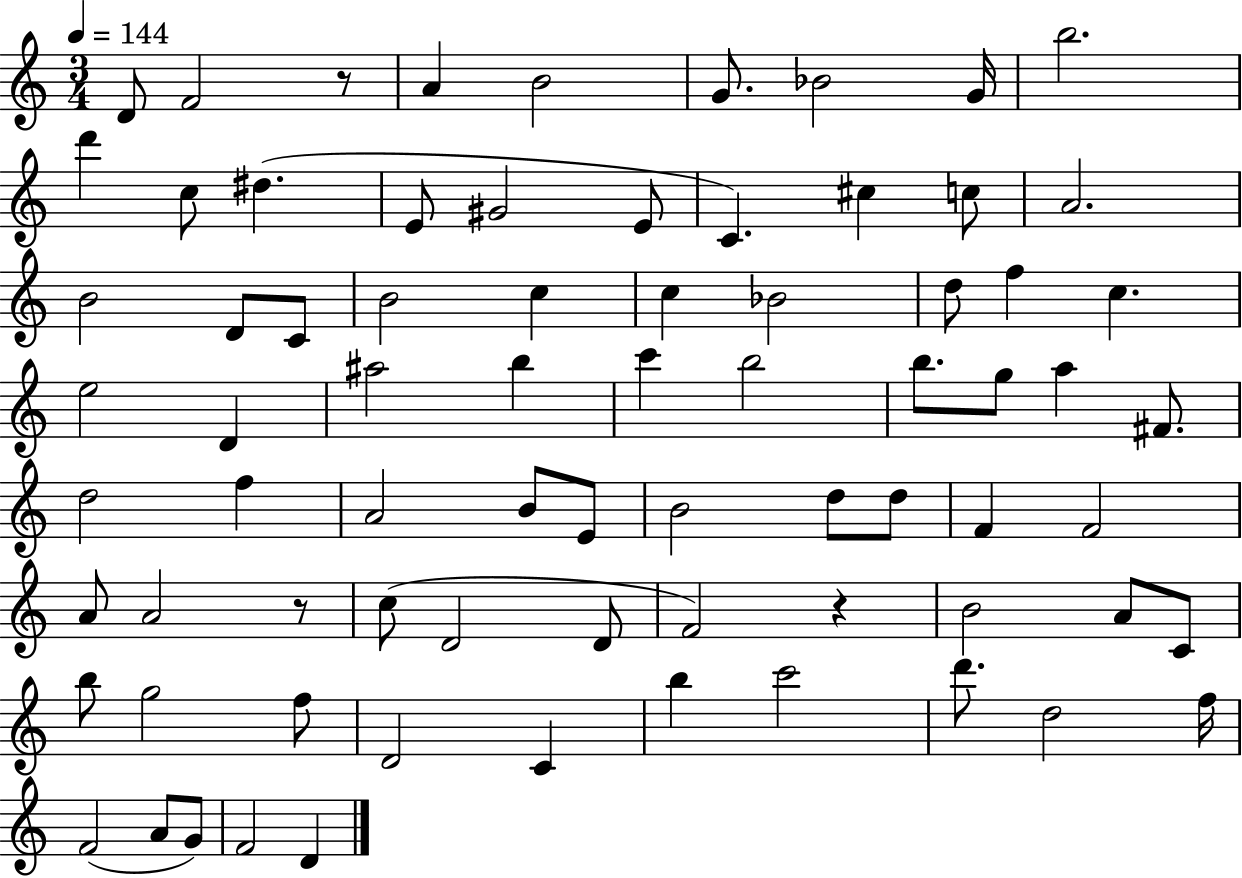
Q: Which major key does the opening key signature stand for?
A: C major